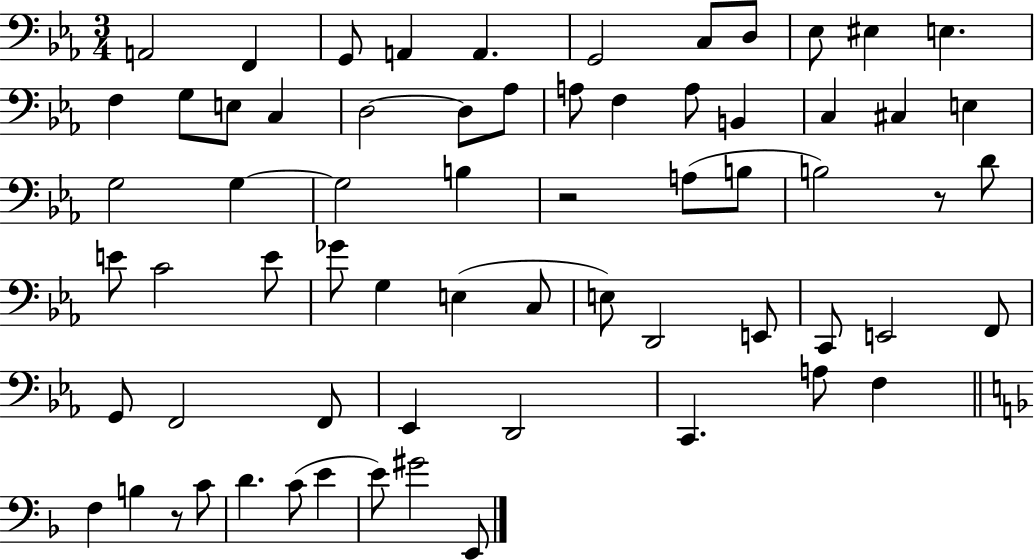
X:1
T:
M:3/4
L:1/8
K:Eb clef=bass
=A,,4 F,,2 | G,, =A,,2 =A,,3 | G,,4 C, D, | E, ^E,2 =E,3 |
F,2 G, =E, C,2 | D,4- D, A, | =A, F,2 =A, =B,,2 | C,2 ^C,2 =E,2 |
G,4 G,2- | G,4 =B,2 | z4 (=A, =B, | =B,4) z D |
=E C4 =E | _G =G,2 (=E,2 C, | =E,) D,,4 =E,, | C,, =E,,4 F,, |
G,, F,,4 F,, | E,,2 D,,4 | C,,3 =A, F,2 ||
K:F clef=bass
F,2 =B,2 z C | D3 (C E2 | E) ^G4 E,, |]